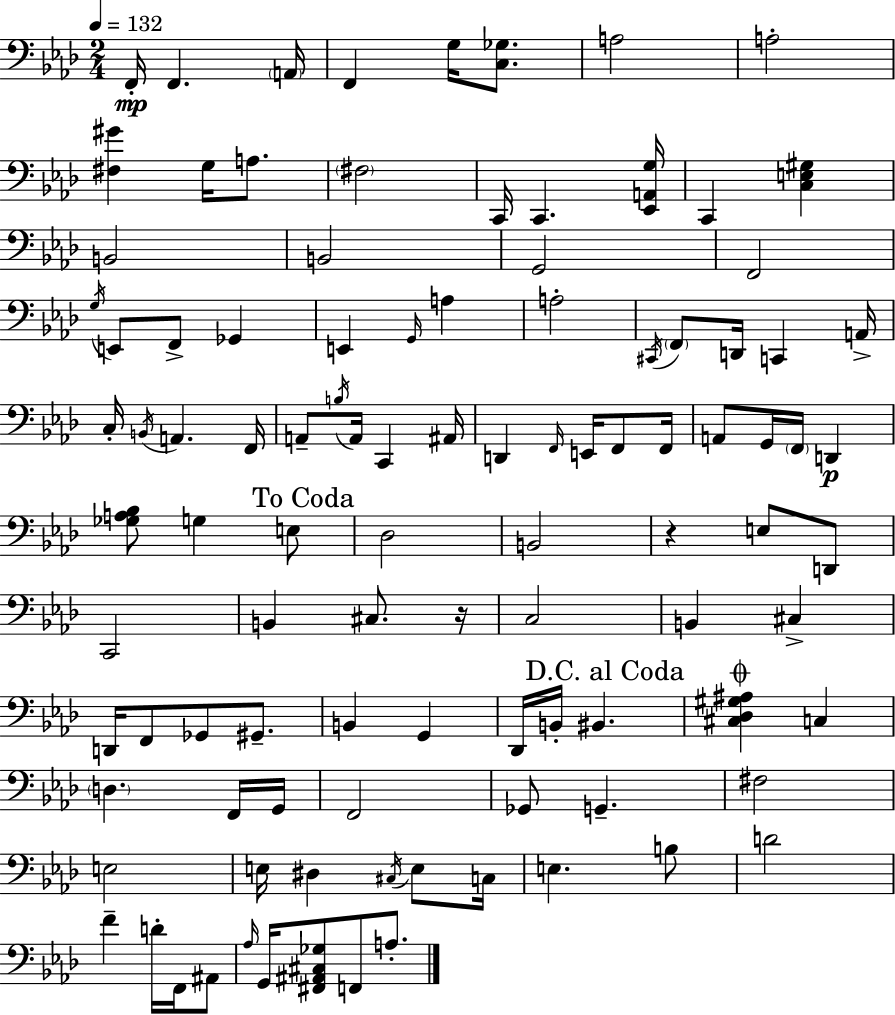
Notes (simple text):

F2/s F2/q. A2/s F2/q G3/s [C3,Gb3]/e. A3/h A3/h [F#3,G#4]/q G3/s A3/e. F#3/h C2/s C2/q. [Eb2,A2,G3]/s C2/q [C3,E3,G#3]/q B2/h B2/h G2/h F2/h {G3/s} E2/e F2/e Gb2/q E2/q {G2/s} A3/q A3/h {C#2/s} F2/e D2/s C2/q A2/s C3/s {B2/s} A2/q. F2/s A2/e {B3/s} A2/s C2/q A#2/s D2/q {F2/s} E2/s F2/e F2/s A2/e G2/s F2/s D2/q [Gb3,A3,Bb3]/e G3/q E3/e Db3/h B2/h R/q E3/e D2/e C2/h B2/q C#3/e. R/s C3/h B2/q C#3/q D2/s F2/e Gb2/e G#2/e. B2/q G2/q Db2/s B2/s B#2/q. [C#3,Db3,G#3,A#3]/q C3/q D3/q. F2/s G2/s F2/h Gb2/e G2/q. F#3/h E3/h E3/s D#3/q {C#3/s} E3/e C3/s E3/q. B3/e D4/h F4/q D4/s F2/s A#2/e {Ab3/s} G2/s [F#2,A#2,C#3,Gb3]/e F2/e A3/e.